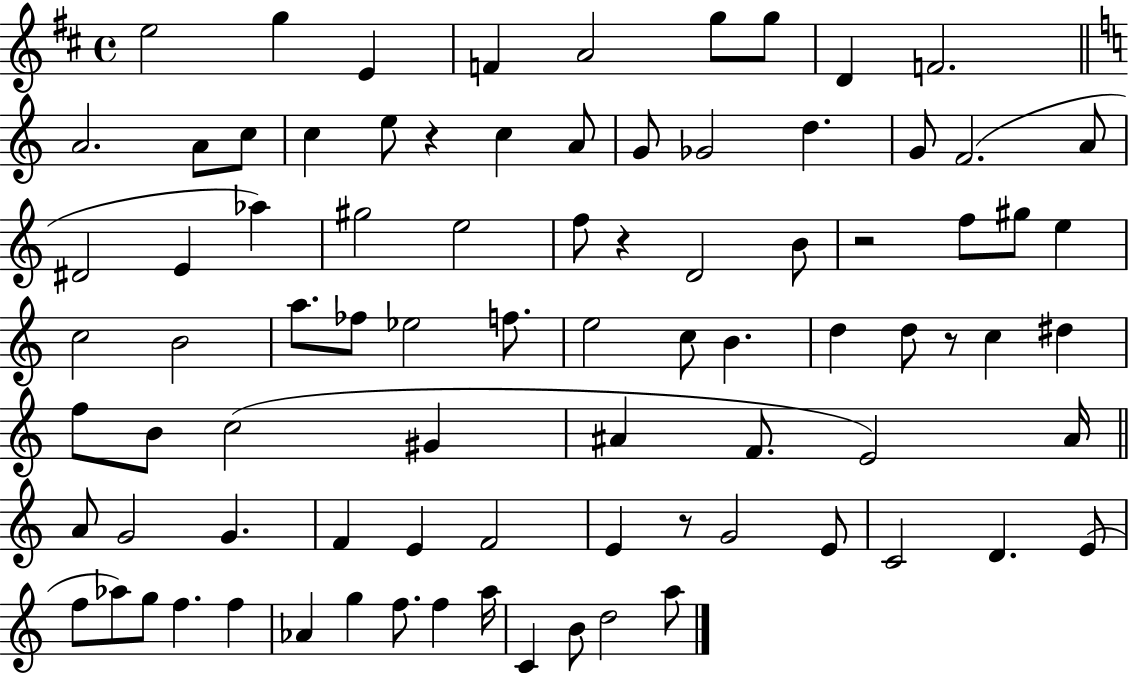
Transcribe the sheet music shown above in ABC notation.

X:1
T:
M:C
L:1/8
K:D
e4 g2 E2 | =F2 A4 g g | D2 =F6 ||
K:C
A6 A c | c2 e z2 c2 A | G _G4 d3 | G (F6 A |
^D4 E2 _a2) | ^g4 e4 | f z2 D4 B | z4 f ^g e2 |
c4 B4 | a3/2 _f _e4 =f3/2 | e4 c B3 | d2 d z c2 ^d2 |
f B (c4 ^G2 | ^A2 F3/2 E4) ^A/2 ||
K:C
A G4 G3 | F2 E2 F4 | E2 z G4 E | C4 D3 (E |
f _a) g f3 f2 | _A2 g2 f3/2 f2 =a/2 | C2 B d4 a |]